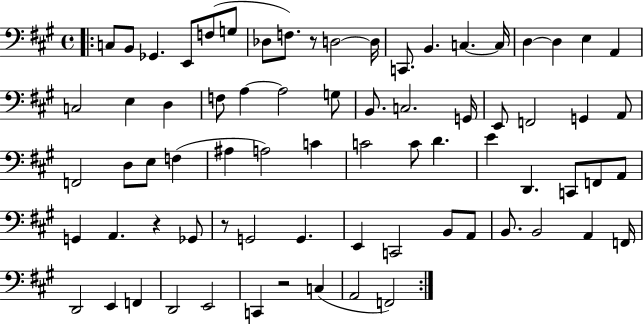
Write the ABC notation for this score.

X:1
T:
M:C
L:1/8
K:A clef=bass
|: =C, B,, _G,,3 E,, (=F, =G, | _D, =F,3/2) z =D,4- =D,/2 | =C,,3/2 B,,3 =C,3- =C,/2 | D,2- D,2 E,2 A,,2 |
=C,4 E,2 D,2 | =F, A,2- A,4 =G, | B,,3/2 =C,6 =G,,/2 | E,, =F,,4 =G,,2 A,, |
=F,,4 D, E, (=F,2 | ^A,2 =A,4) =C2 | =C4 =C D3 | E2 D,,3 =C,, =F,, A,, |
=G,,2 A,,3 z2 _G,, | z =G,,4 =G,,3 | E,,2 =C,,4 B,, A,, | B,,3/2 B,,4 A,,2 =F,,/2 |
D,,4 E,,2 =F,,2 | D,,4 E,,4 | =C,,2 z4 (=C,2 | A,,4 =F,,4) :|